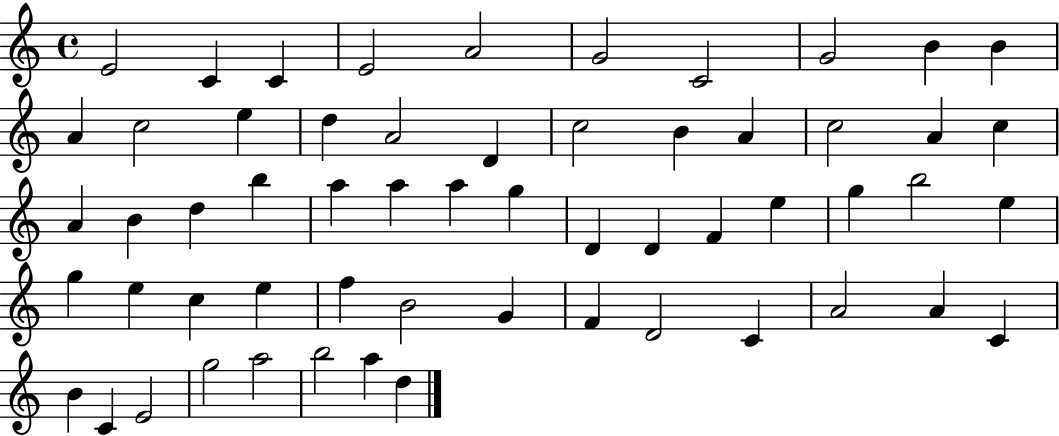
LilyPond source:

{
  \clef treble
  \time 4/4
  \defaultTimeSignature
  \key c \major
  e'2 c'4 c'4 | e'2 a'2 | g'2 c'2 | g'2 b'4 b'4 | \break a'4 c''2 e''4 | d''4 a'2 d'4 | c''2 b'4 a'4 | c''2 a'4 c''4 | \break a'4 b'4 d''4 b''4 | a''4 a''4 a''4 g''4 | d'4 d'4 f'4 e''4 | g''4 b''2 e''4 | \break g''4 e''4 c''4 e''4 | f''4 b'2 g'4 | f'4 d'2 c'4 | a'2 a'4 c'4 | \break b'4 c'4 e'2 | g''2 a''2 | b''2 a''4 d''4 | \bar "|."
}